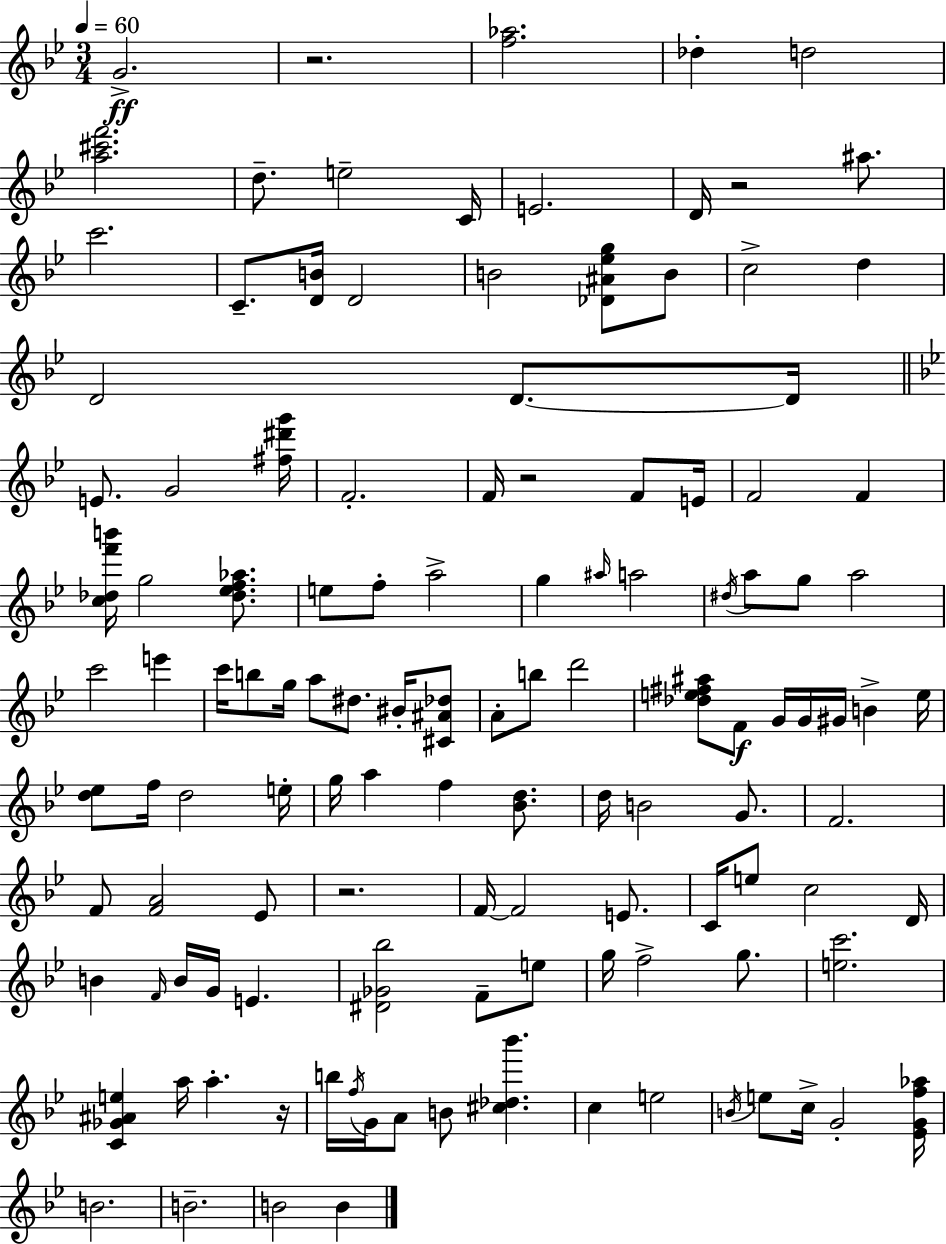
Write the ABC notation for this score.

X:1
T:
M:3/4
L:1/8
Q:1/4=60
K:Gm
!ff!!accent!G6 | z6 | [f_a]6 | ._d2 =d4 |
[a^c'f']6 | !tenuto!d3/2 !tenuto!=e4 C/2 | =E6 | D/2 z4 ^a3/2 |
c'6 | !tenuto!C3/2 [D=B]/2 D4 | =B4 [_D^Aeg] =B | !accent!c4 d2 |
D4 D3/2- D/2 ||
K:Bb
=E3/2 G4 [^f^d'g']/2 | .F6 | F/2 z4 F =E/2 | F4 F2 |
[c_df'=b']/2 g4 [_def_a]3/2 | =e .f !accent!a4 | g2 {^a/2} =a4 | {/^d/2} a g a4 |
c'4 =e'2 | c'/2 =b g/2 a ^d3/2 .^B/2 [^C^A_d] | .A =b d'4 | [_d=e^f^a] !f!=F G/2 G/2 ^G/2 !accent!=B2 =e/2 |
[de] f/2 d4 .=e/2 | g/2 a2 f2 [Bd]3/2 | d/2 =B4 G3/2 | F6 |
F [FA]4 E | z6 | F/2- F4 =E3/2 | C/2 =e c4 D/2 |
=B2 {F/2} =B/2 G/2 =E3 | [^D_Gb]4 !tenuto!F =e | g/2 !accent!f4 g3/2 | [=ec']6 |
[C_G^A=e]2 =a/2 .=a3 z/2 | =b/2 {/f/2} G/2 A =B [^c_d_b']3 | c2 =e4 | {/=B/2} =e !accent!c/2 .G4 [_EGf_a]/2 |
=B6 | !tenuto!=B6 | =B4 =B2 |]